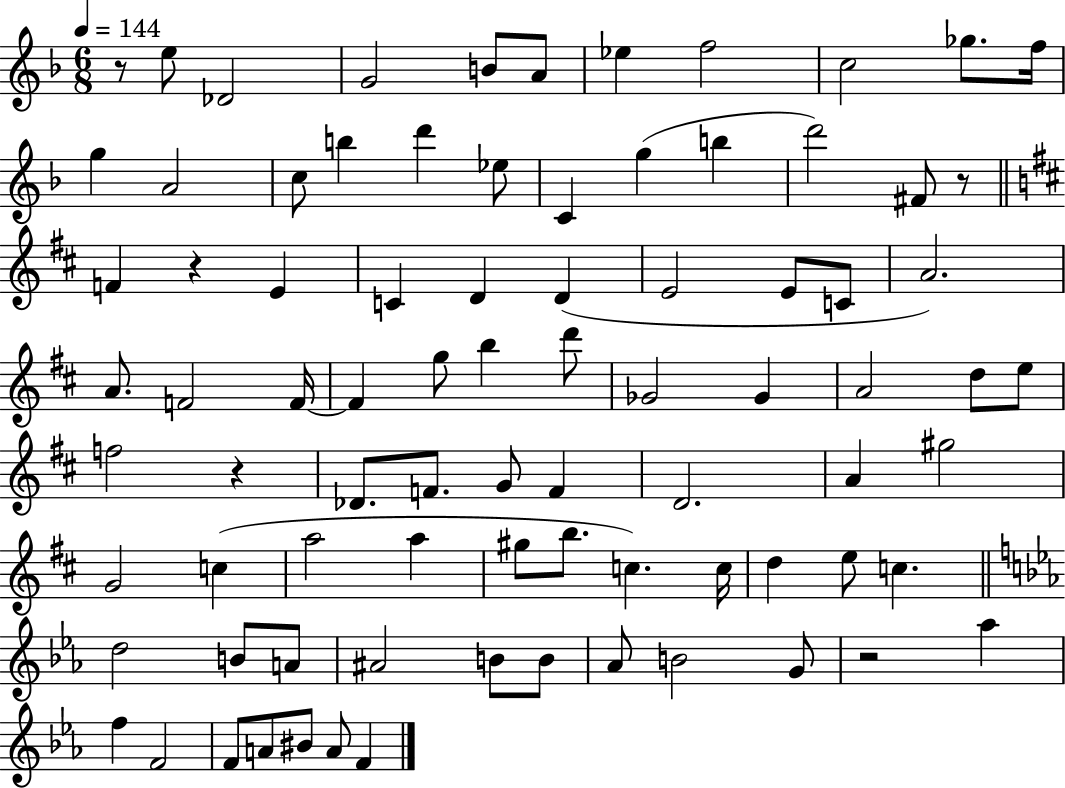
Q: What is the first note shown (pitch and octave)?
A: E5